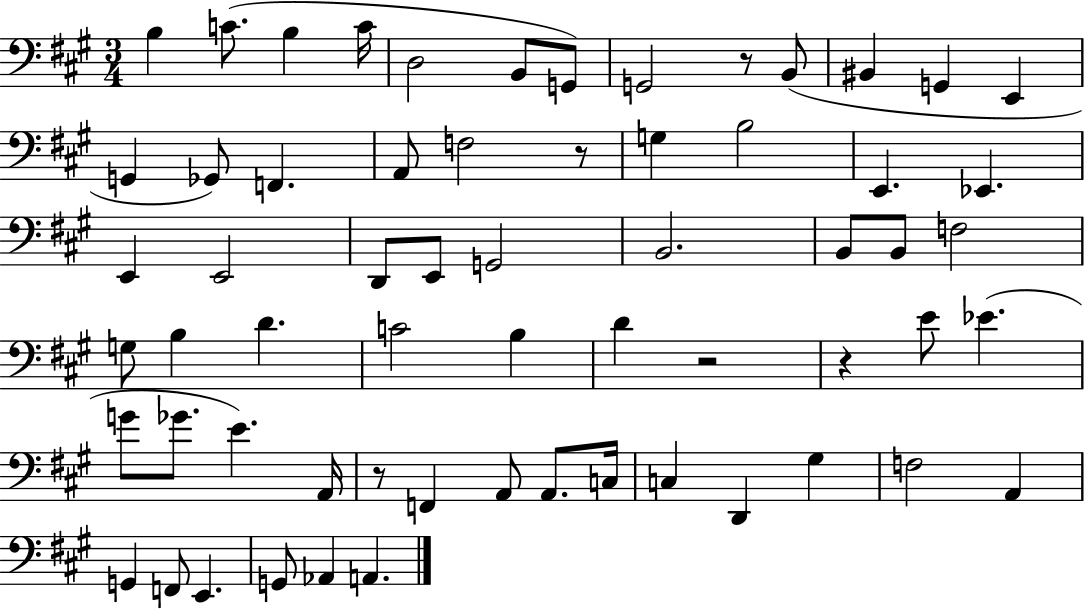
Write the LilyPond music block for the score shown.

{
  \clef bass
  \numericTimeSignature
  \time 3/4
  \key a \major
  b4 c'8.( b4 c'16 | d2 b,8 g,8) | g,2 r8 b,8( | bis,4 g,4 e,4 | \break g,4 ges,8) f,4. | a,8 f2 r8 | g4 b2 | e,4. ees,4. | \break e,4 e,2 | d,8 e,8 g,2 | b,2. | b,8 b,8 f2 | \break g8 b4 d'4. | c'2 b4 | d'4 r2 | r4 e'8 ees'4.( | \break g'8 ges'8. e'4.) a,16 | r8 f,4 a,8 a,8. c16 | c4 d,4 gis4 | f2 a,4 | \break g,4 f,8 e,4. | g,8 aes,4 a,4. | \bar "|."
}